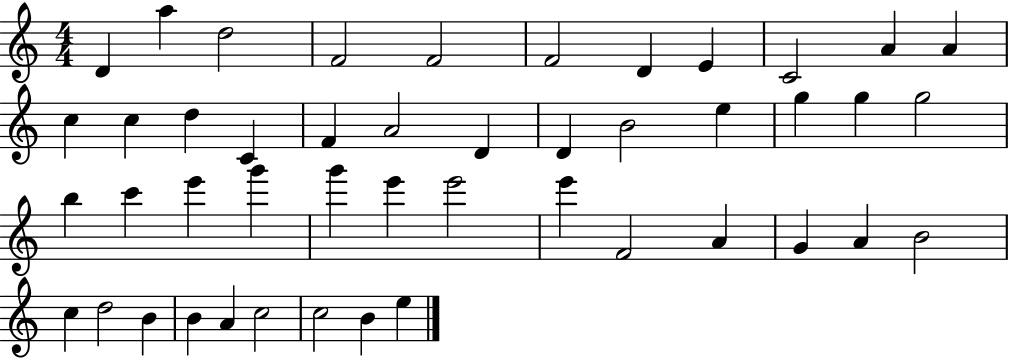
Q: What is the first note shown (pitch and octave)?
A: D4